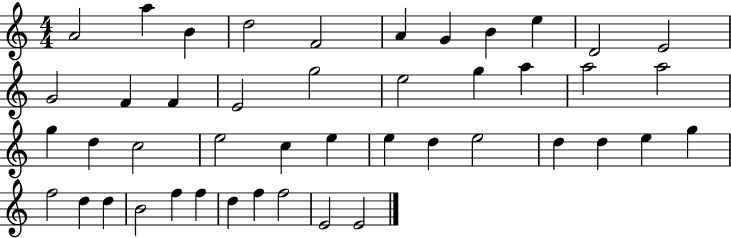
X:1
T:
M:4/4
L:1/8
K:C
A4 a2 B2 | d4 F4 | A2 G2 B2 e2 | D4 E4 |
G4 F2 F2 | E4 g4 | e4 g2 a2 | a4 a4 |
g2 d2 c4 | e4 c2 e2 | e2 d2 e4 | d2 d2 e2 g2 |
f4 d2 d2 | B4 f2 f2 | d2 f2 f4 | E4 E4 |]